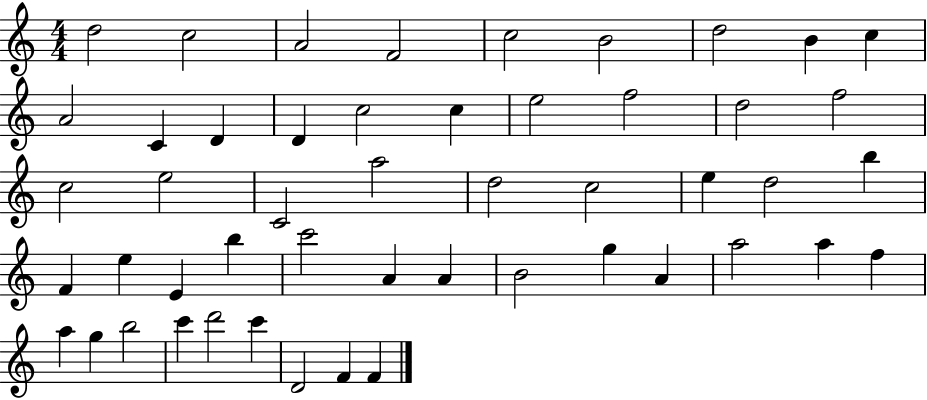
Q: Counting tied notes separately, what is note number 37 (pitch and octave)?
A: G5